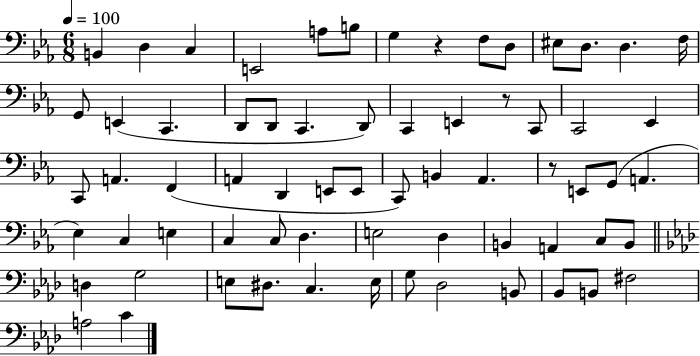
{
  \clef bass
  \numericTimeSignature
  \time 6/8
  \key ees \major
  \tempo 4 = 100
  b,4 d4 c4 | e,2 a8 b8 | g4 r4 f8 d8 | eis8 d8. d4. f16 | \break g,8 e,4( c,4. | d,8 d,8 c,4. d,8) | c,4 e,4 r8 c,8 | c,2 ees,4 | \break c,8 a,4. f,4( | a,4 d,4 e,8 e,8 | c,8) b,4 aes,4. | r8 e,8 g,8( a,4. | \break ees4) c4 e4 | c4 c8 d4. | e2 d4 | b,4 a,4 c8 b,8 | \break \bar "||" \break \key f \minor d4 g2 | e8 dis8. c4. e16 | g8 des2 b,8 | bes,8 b,8 fis2 | \break a2 c'4 | \bar "|."
}